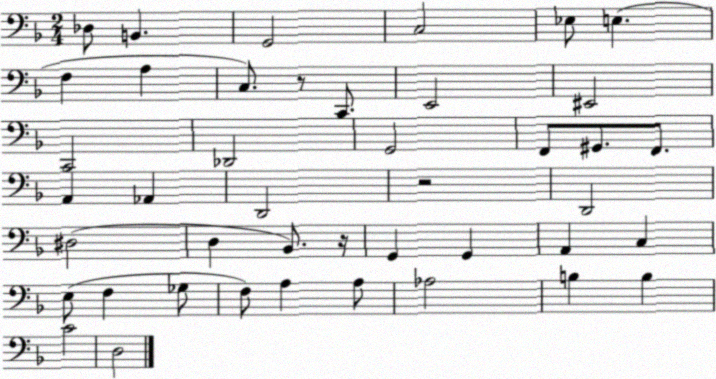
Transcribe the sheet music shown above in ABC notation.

X:1
T:
M:2/4
L:1/8
K:F clef=bass
_D, =B,,3 | G,,4 | C,4 | _E, (=E,3 |
F,2 A,2 | C,3/2) z C,,3/2 | E,,4 | ^E,,4 |
C,,4 | _D,,4 | G,,4 | F,, ^G,,3/2 F,,3/2 |
A,,2 _A,,2 | D,,4 | z4 | D,,4 |
(^D,4 | D,2 B,,3/2) z/2 | G,,2 G,,2 | A,,2 C,2 |
(E, F,2 _G, | F,) A,2 A, | _A,4 | =B,2 =B,2 |
C4 | D,4 |]